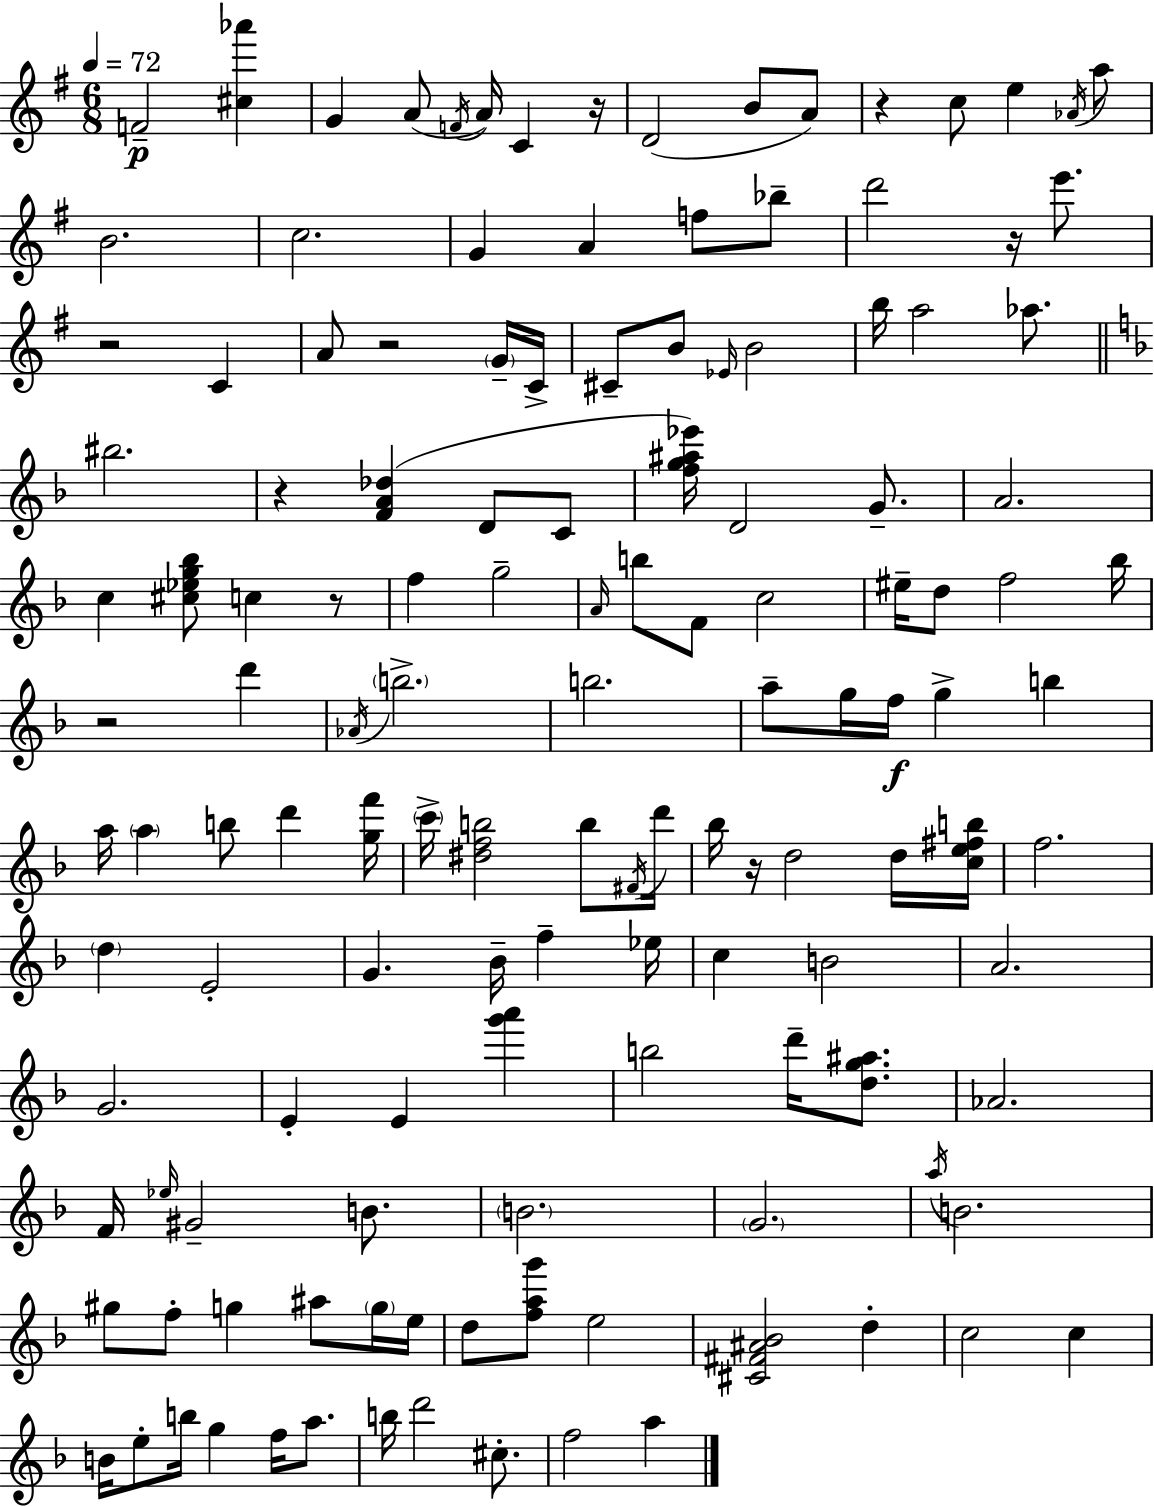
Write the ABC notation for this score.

X:1
T:
M:6/8
L:1/8
Q:1/4=72
K:G
!p!!tenuto!=F4 [^c_a']2 | G2 (A {/=F/2} A/2) C2 z/2 | (D4 B A) | z2 c e2 {/_A/2} =a |
B6 | c6 | G2 A2 =f !tenuto!_b | d'4 z/2 e'3/2 |
z4 C2 | A z4 !tenuto!G/2 !accent!C/2 | !tenuto!^C B {_E/2} B4 | b/2 a4 _a3/2 ||
K:Dm
^b6 | z2 ([FA_d]2 =D C | [fg^a_e']/2) D4 !tenuto!G3/2 | A6 |
c2 [^c_egb] =c2 z | f2 !tenuto!g4 | {A/2} =b F c4 | !tenuto!^e/2 d f4 b/2 |
z4 d'2 | {/_A/2} !accent!=b6 | =b6 | !tenuto!a g/2 !f!f/2 !accent!g2 =b2 |
a/2 a2 =b d'2 [gf']/2 | !accent!c'/2 [^df=b]4 =b {/^F/2} =d'/2 | b/2 z/2 d4 d/2 [ce^f=b]/2 | f6 |
d2 .E4 | G3 !tenuto!B/2 !tenuto!f2 _e/2 | c2 =B4 | A6 |
G6 | .E2 E2 [g'a']2 | =b4 !tenuto!d'/2 [dg^a]3/2 | _A6 |
F/2 {_e/2} !tenuto!^G4 =B3/2 | =B6 | G6 | {/a/2} =B6 |
^g .f =g2 ^a =g/2 e/2 | d [fag'] e4 | [^C^F^AB]4 .d2 | c4 c2 |
=B/2 .e =b/2 g2 f/2 a3/2 | =b/2 d'4 .^c3/2 | f4 a2 |]